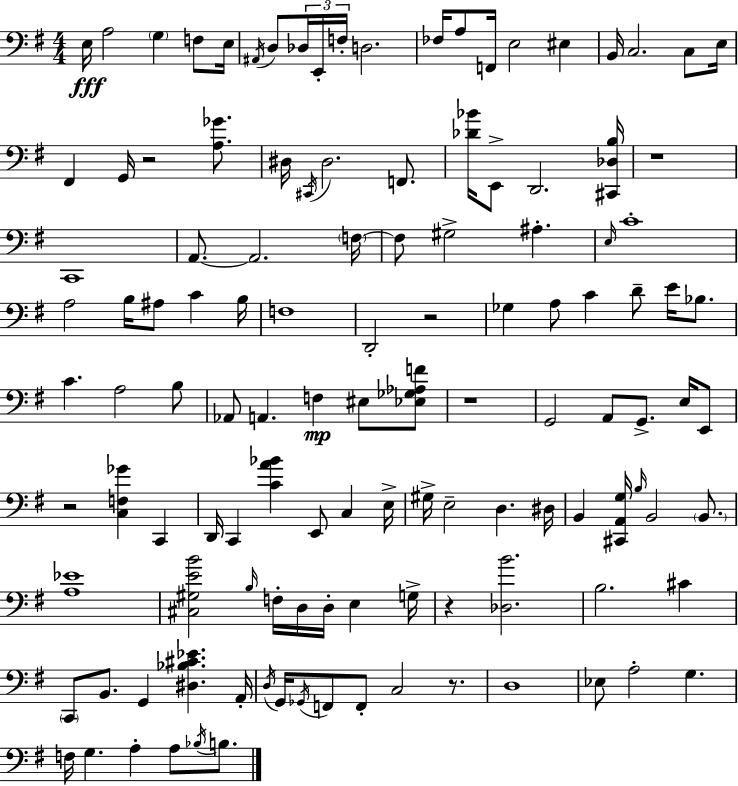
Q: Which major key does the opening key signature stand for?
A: G major